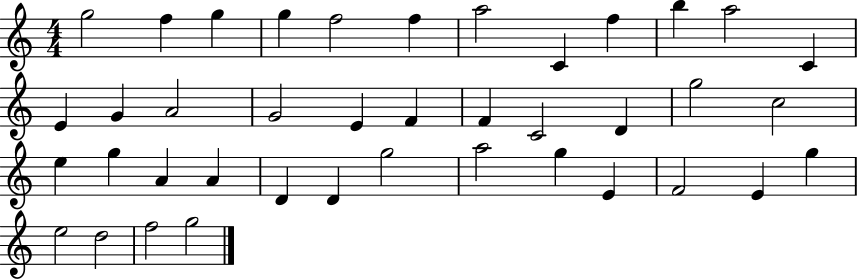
{
  \clef treble
  \numericTimeSignature
  \time 4/4
  \key c \major
  g''2 f''4 g''4 | g''4 f''2 f''4 | a''2 c'4 f''4 | b''4 a''2 c'4 | \break e'4 g'4 a'2 | g'2 e'4 f'4 | f'4 c'2 d'4 | g''2 c''2 | \break e''4 g''4 a'4 a'4 | d'4 d'4 g''2 | a''2 g''4 e'4 | f'2 e'4 g''4 | \break e''2 d''2 | f''2 g''2 | \bar "|."
}